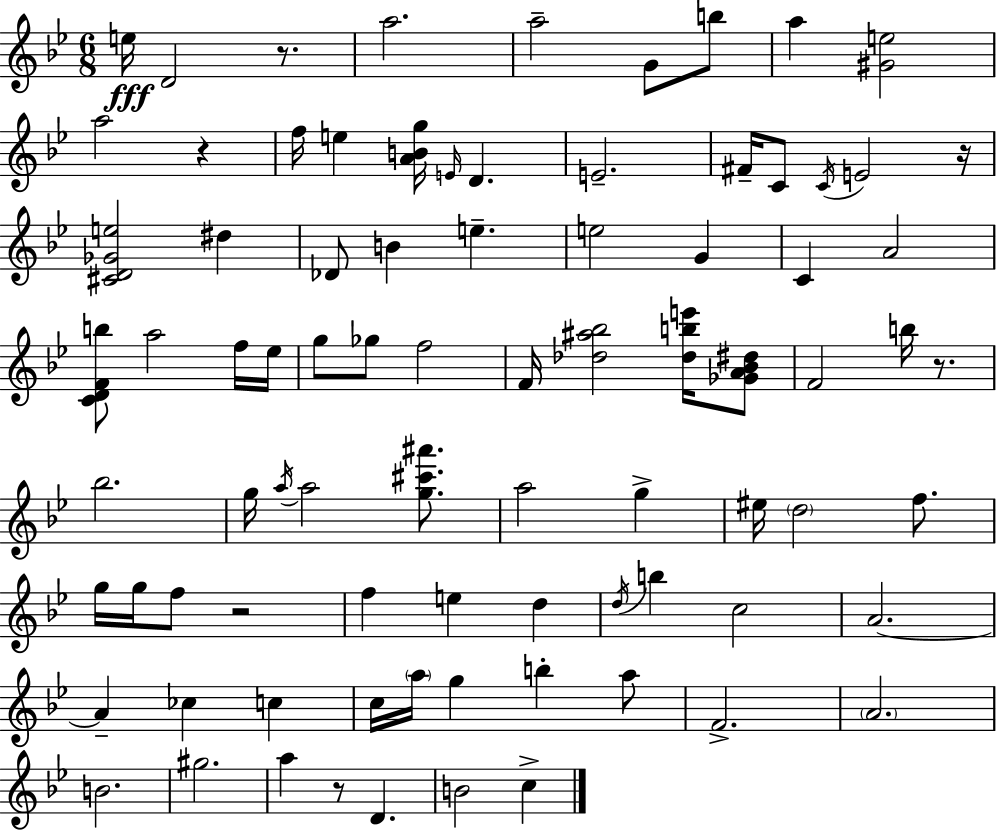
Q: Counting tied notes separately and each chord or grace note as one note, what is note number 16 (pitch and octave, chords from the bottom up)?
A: F#4